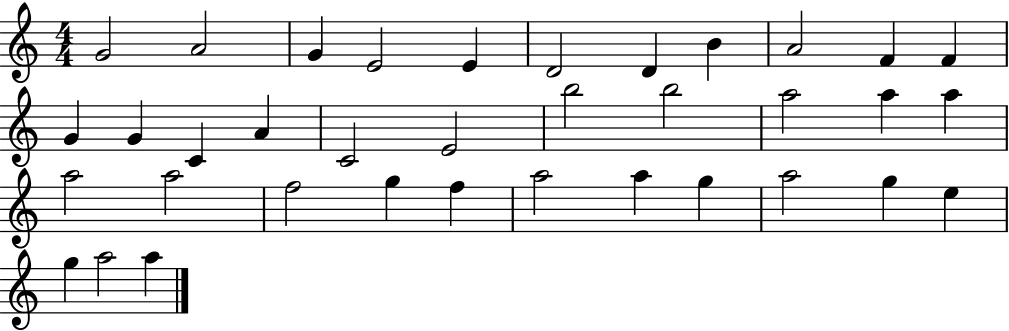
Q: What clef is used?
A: treble